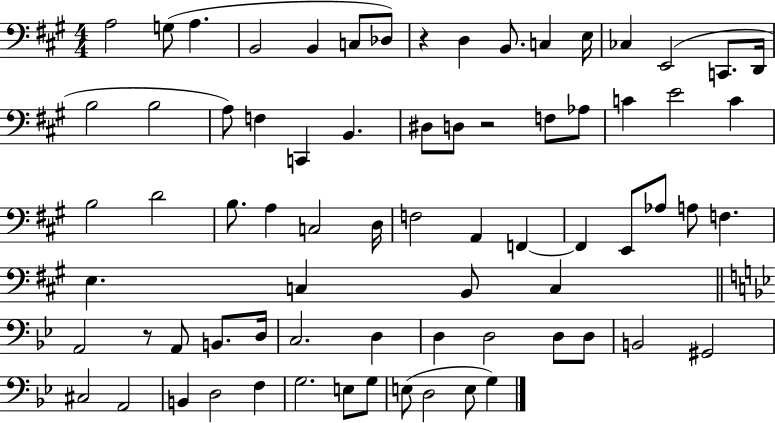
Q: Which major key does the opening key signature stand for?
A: A major